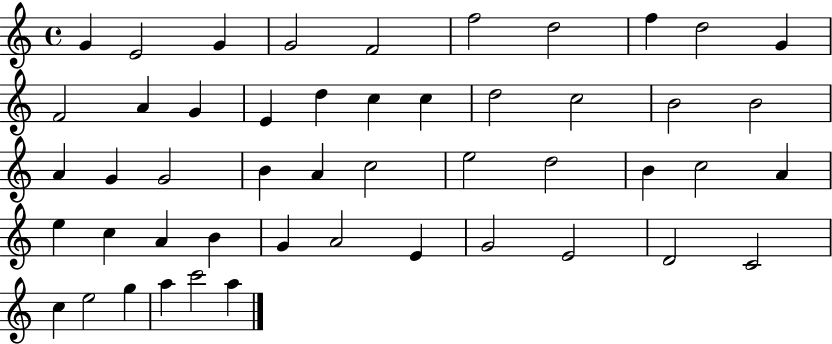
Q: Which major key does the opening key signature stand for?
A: C major